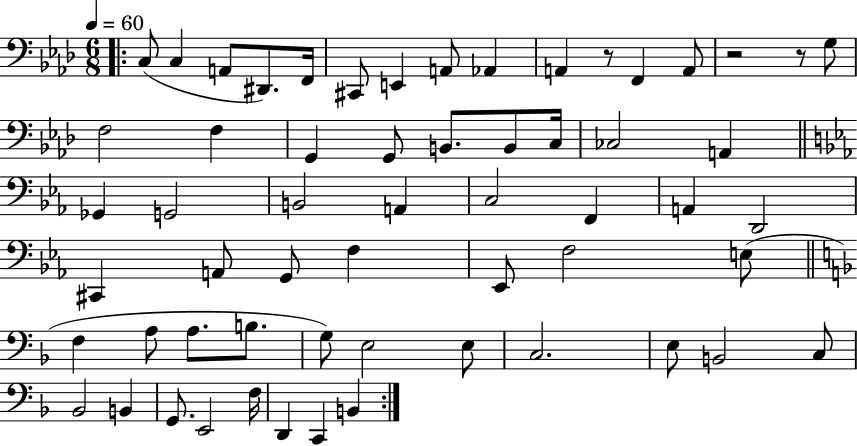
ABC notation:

X:1
T:
M:6/8
L:1/8
Q:1/4=60
K:Ab clef=bass
|: (C, C,2 =A,, ^D,,3/2) F,,/2 | ^C,, =E,,2 =A,, _A,,2 | =A,,2 z F,,2 =A,, | z4 z G, |
F,4 F,2 | G,,2 G,, =B,,3/2 =B,, C,/2 | _C,4 =A,,2 ||
K:Eb clef=bass
_G,,2 =G,,4 | =B,,4 =A,,2 | C,4 F,,2 | =A,,2 D,,4 |
^C,,2 =A,, G,, F,2 | E,, F,4 (=E, ||
K:F clef=bass
F,2 A, A,3/2 =B,3/2 | G,) E,4 E, | C,6 | E, =B,,4 C, |
B,,4 =B,,2 | G,,3/2 E,,4 F,/2 | D,,2 C,,2 =B,,2 :|